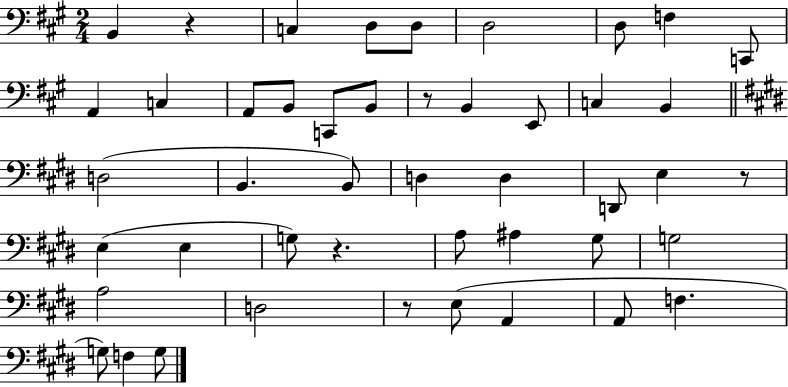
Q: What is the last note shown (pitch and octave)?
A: G3